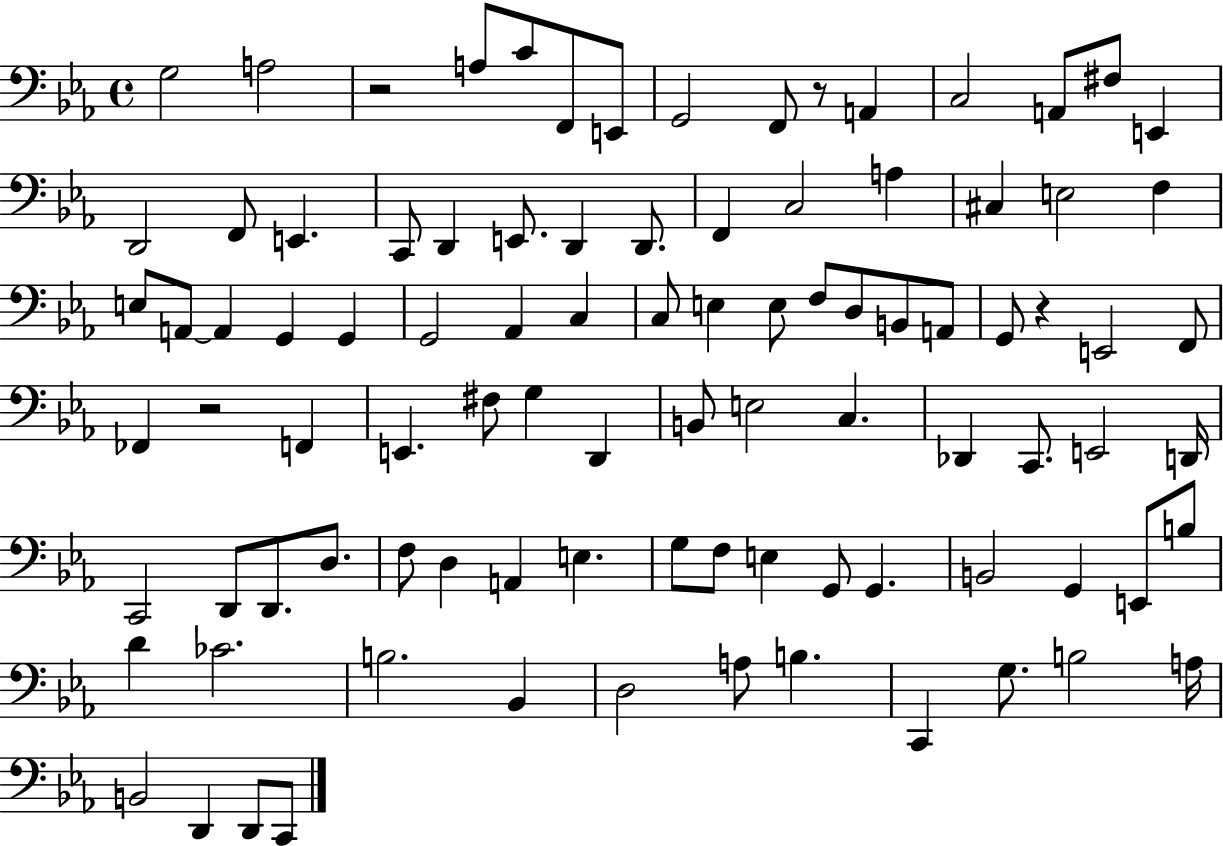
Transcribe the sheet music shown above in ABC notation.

X:1
T:
M:C
L:1/8
K:Eb clef=bass
G,4 =A,4 | z4 =A, C F,, =E,, | G,,4 F,, z =A,,2 | C,4 =A,, ^F, =E,,2 |
D,,4 F,, =E,,3 | C,, D,,2 =E,,3/2 D,,2 D,,3/2 | F,,2 C,4 =A,2 | ^C,2 =E,4 F,2 |
=E, =A,,- =A,,2 G,,2 G,,2 | G,,4 A,,2 C,2 | C, =E,2 =E, F, D, =B,, =A,, | G,, z2 =E,,4 F,, |
_F,,2 z4 =F,,2 | =E,,3 ^F, G,2 D,,2 | =B,, =E,4 C,3 | _D,,2 C,,3/2 =E,,4 =D,,/2 |
C,,4 D,, D,,3/2 D,3/2 | F, D,2 =A,,2 =E,3 | G, F, =E,2 G,, G,,3 | =B,,4 G,,2 =E,, =B, |
D2 _C6 | =B,6 _B,,2 | D,4 =A, =B,3 | C,,2 G,3/2 =B,4 =A,/2 |
=B,,4 D,,2 D,, C,, |]